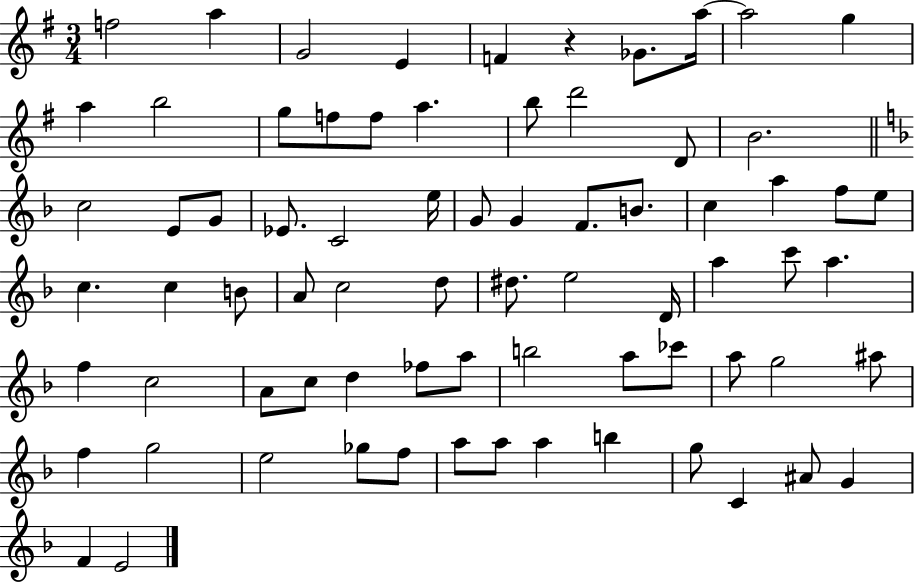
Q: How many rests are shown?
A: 1